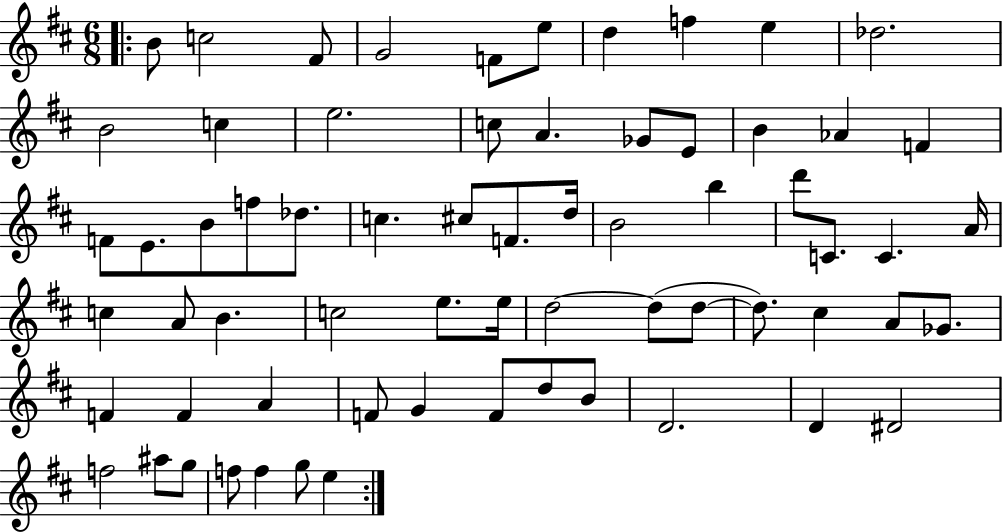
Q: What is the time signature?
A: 6/8